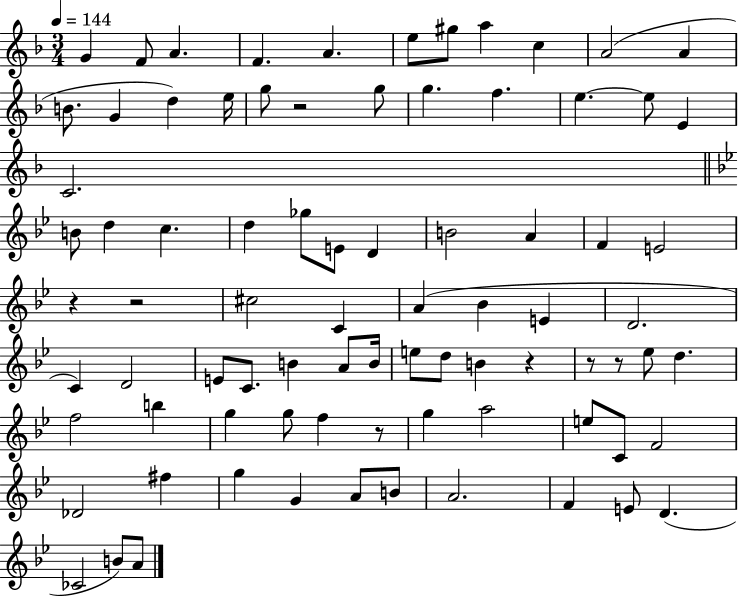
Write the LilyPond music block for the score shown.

{
  \clef treble
  \numericTimeSignature
  \time 3/4
  \key f \major
  \tempo 4 = 144
  g'4 f'8 a'4. | f'4. a'4. | e''8 gis''8 a''4 c''4 | a'2( a'4 | \break b'8. g'4 d''4) e''16 | g''8 r2 g''8 | g''4. f''4. | e''4.~ e''8 e'4 | \break c'2. | \bar "||" \break \key bes \major b'8 d''4 c''4. | d''4 ges''8 e'8 d'4 | b'2 a'4 | f'4 e'2 | \break r4 r2 | cis''2 c'4 | a'4( bes'4 e'4 | d'2. | \break c'4) d'2 | e'8 c'8. b'4 a'8 b'16 | e''8 d''8 b'4 r4 | r8 r8 ees''8 d''4. | \break f''2 b''4 | g''4 g''8 f''4 r8 | g''4 a''2 | e''8 c'8 f'2 | \break des'2 fis''4 | g''4 g'4 a'8 b'8 | a'2. | f'4 e'8 d'4.( | \break ces'2 b'8) a'8 | \bar "|."
}